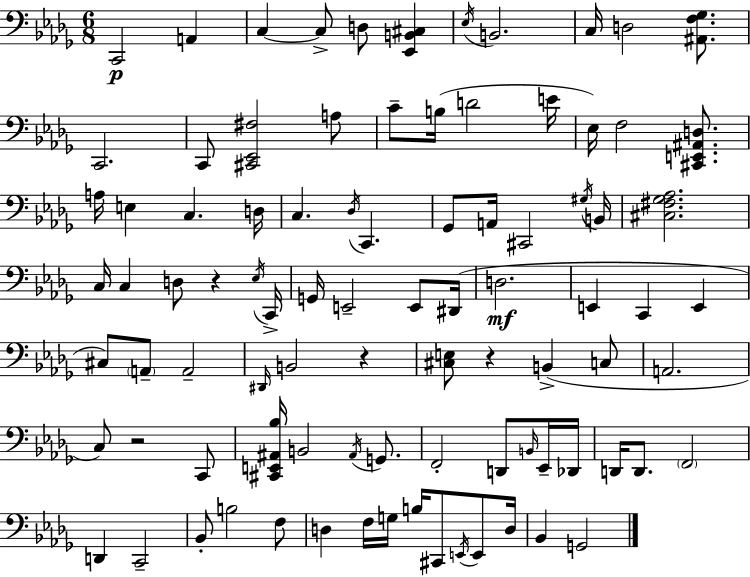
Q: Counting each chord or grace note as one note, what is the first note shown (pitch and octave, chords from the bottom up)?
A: C2